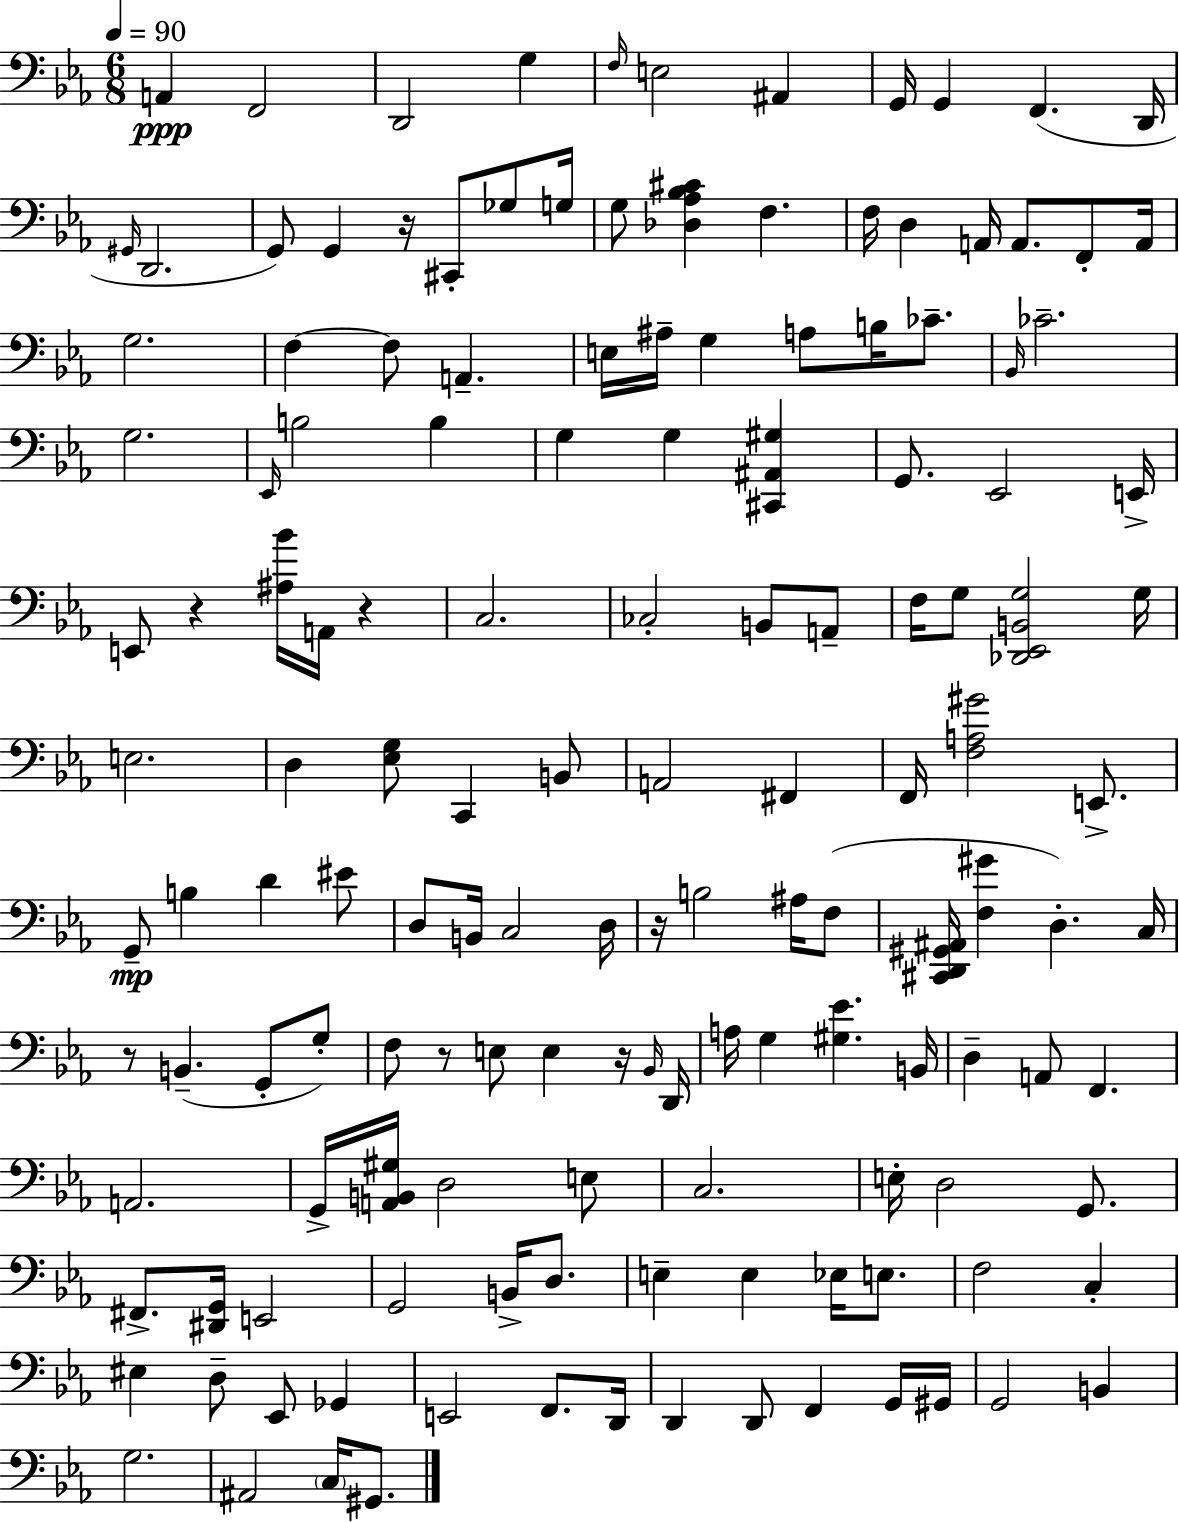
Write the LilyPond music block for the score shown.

{
  \clef bass
  \numericTimeSignature
  \time 6/8
  \key c \minor
  \tempo 4 = 90
  a,4\ppp f,2 | d,2 g4 | \grace { f16 } e2 ais,4 | g,16 g,4 f,4.( d,16 | \break \grace { gis,16 } d,2. | g,8) g,4 r16 cis,8-. ges8 g16 | g8 <des aes bes cis'>4 f4. | f16 d4 a,16 a,8. f,8-. a,16 | \break g2. | f4~ f8 a,4.-- | e16 ais16-- g4 a8 b16 ces'8.-- | \grace { bes,16 } ces'2.-- | \break g2. | \grace { ees,16 } b2 b4 | g4 g4 <cis, ais, gis>4 | g,8. ees,2 e,16-> | \break e,8 r4 <ais bes'>16 a,16 r4 | c2. | ces2-. b,8 a,8-- | f16 g8 <des, ees, b, g>2 g16 | \break e2. | d4 <ees g>8 c,4 b,8 | a,2 fis,4 | f,16 <f a gis'>2 e,8.-> | \break g,8--\mp b4 d'4 eis'8 | d8 b,16 c2 d16 | r16 b2 ais16 f8( | <cis, d, gis, ais,>16 <f gis'>4 d4.-.) c16 | \break r8 b,4.--( g,8-. g8-.) | f8 r8 e8 e4 r16 \grace { bes,16 } d,16 | a16 g4 <gis ees'>4. b,16 | d4-- a,8 f,4. | \break a,2. | g,16-> <a, b, gis>16 d2 e8 | c2. | e16-. d2 g,8. | \break fis,8.-> <dis, g,>16 e,2 | g,2 b,16-> d8. | e4-- e4 ees16 e8. | f2 c4-. | \break eis4 d8-- ees,8 ges,4 | e,2 f,8. d,16 | d,4 d,8 f,4 g,16 gis,16 | g,2 b,4 | \break g2. | ais,2 \parenthesize c16 gis,8. | \bar "|."
}